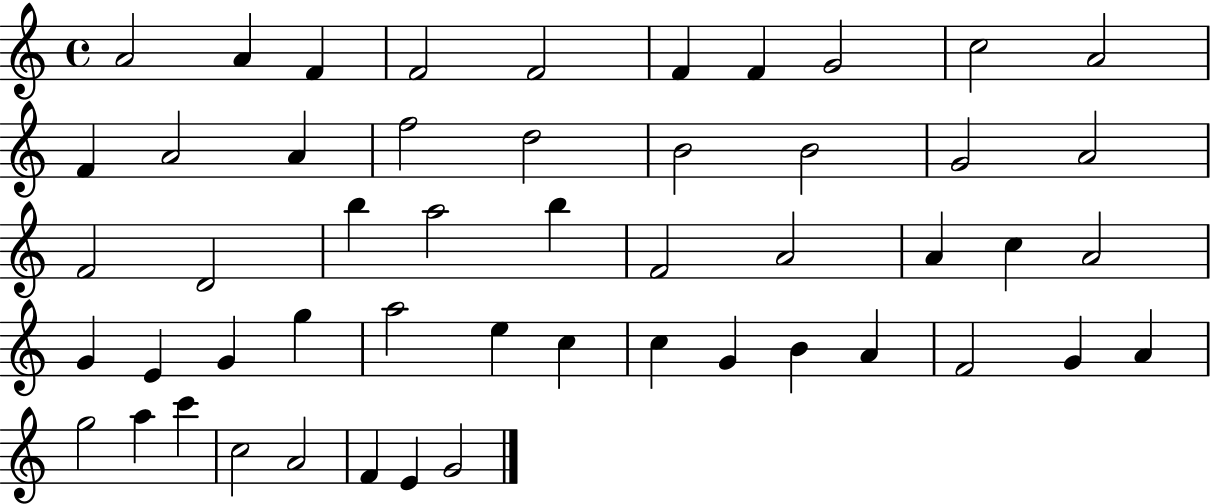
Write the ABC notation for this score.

X:1
T:
M:C
L:1/8
K:C
A4 A2 F2 | F4 F4 | F2 F2 G4 | c4 A4 |
F2 A4 A2 | f4 d4 | B4 B4 | G4 A4 |
F4 D4 | b2 a4 b2 | F4 A4 | A2 c2 A4 |
G2 E2 G2 g2 | a4 e2 c2 | c2 G2 B2 A2 | F4 G2 A2 |
g4 a2 c'2 | c4 A4 | F2 E2 G4 |]